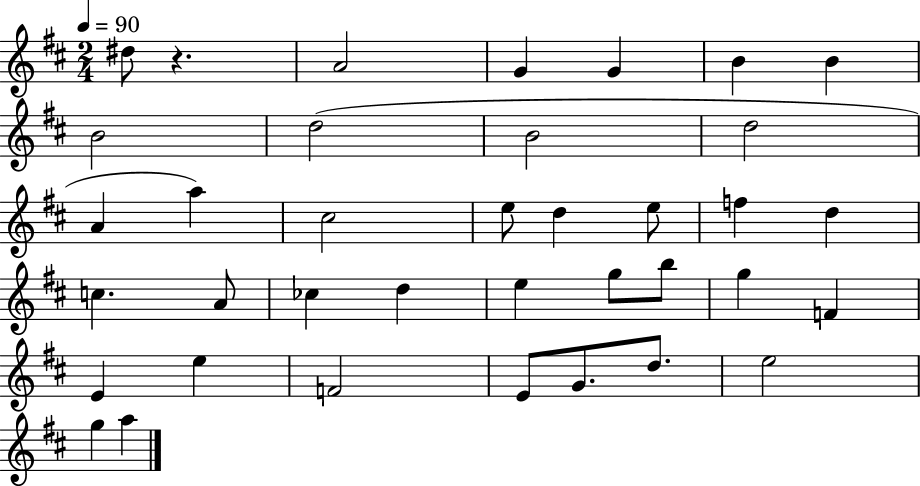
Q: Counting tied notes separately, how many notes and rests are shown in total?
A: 37